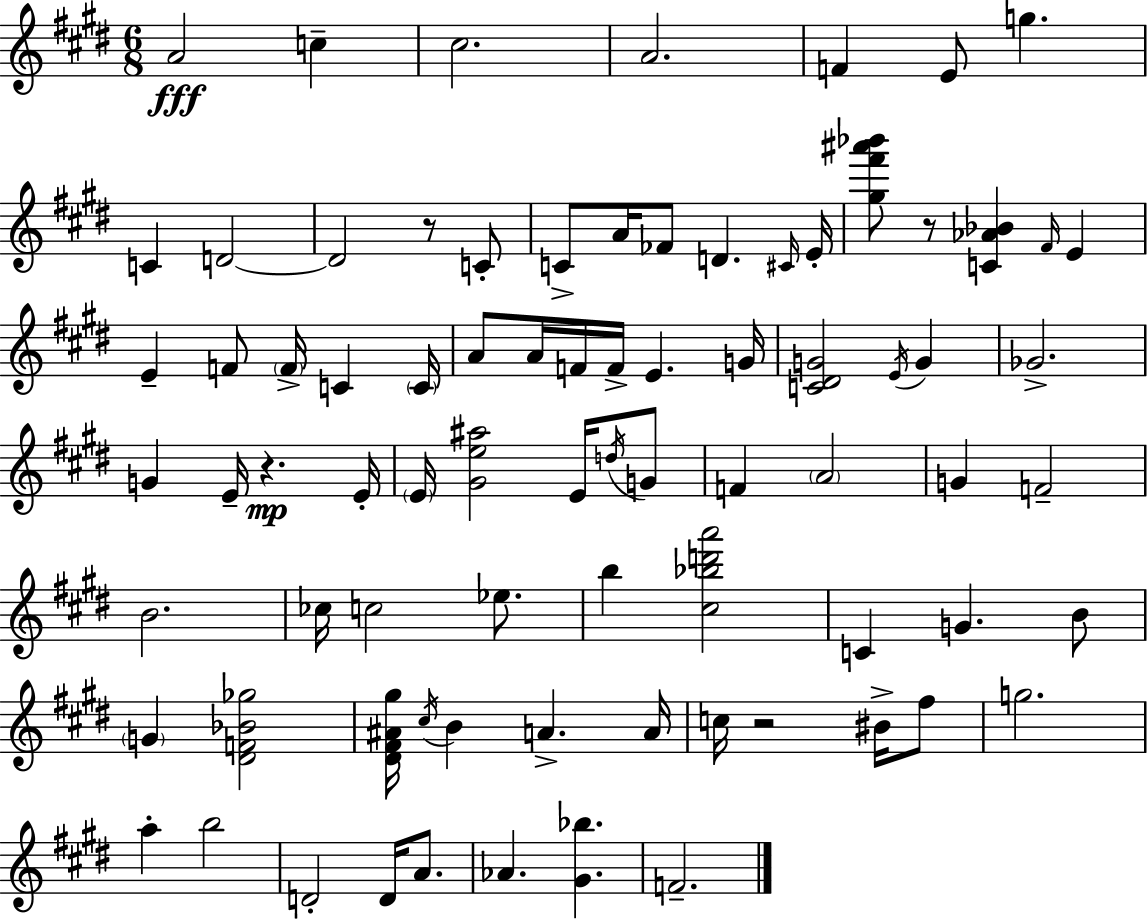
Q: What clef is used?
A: treble